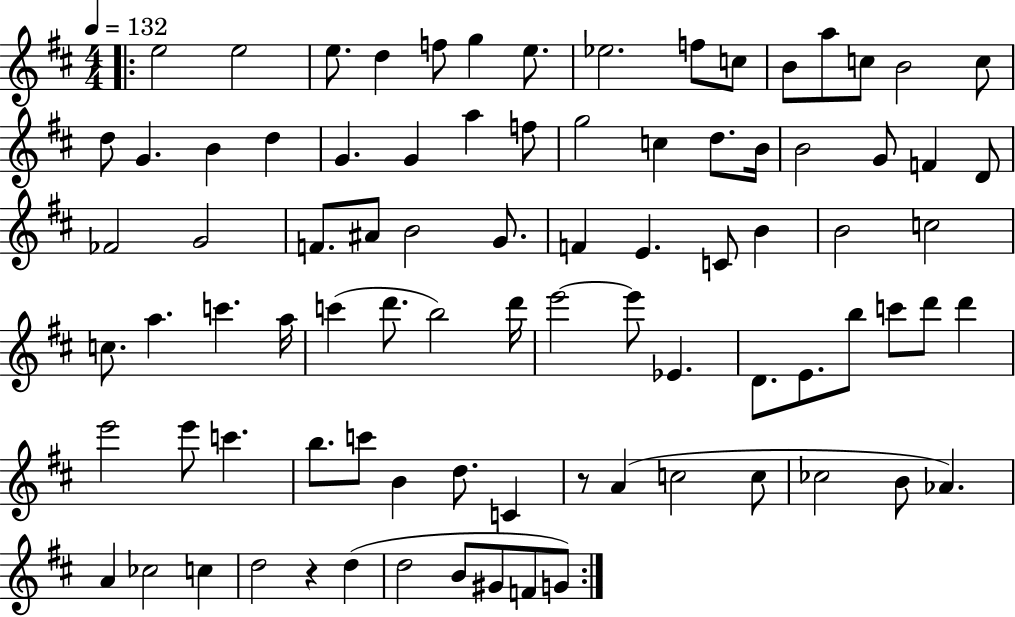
{
  \clef treble
  \numericTimeSignature
  \time 4/4
  \key d \major
  \tempo 4 = 132
  \repeat volta 2 { \bar ".|:" e''2 e''2 | e''8. d''4 f''8 g''4 e''8. | ees''2. f''8 c''8 | b'8 a''8 c''8 b'2 c''8 | \break d''8 g'4. b'4 d''4 | g'4. g'4 a''4 f''8 | g''2 c''4 d''8. b'16 | b'2 g'8 f'4 d'8 | \break fes'2 g'2 | f'8. ais'8 b'2 g'8. | f'4 e'4. c'8 b'4 | b'2 c''2 | \break c''8. a''4. c'''4. a''16 | c'''4( d'''8. b''2) d'''16 | e'''2~ e'''8 ees'4. | d'8. e'8. b''8 c'''8 d'''8 d'''4 | \break e'''2 e'''8 c'''4. | b''8. c'''8 b'4 d''8. c'4 | r8 a'4( c''2 c''8 | ces''2 b'8 aes'4.) | \break a'4 ces''2 c''4 | d''2 r4 d''4( | d''2 b'8 gis'8 f'8 g'8) | }
}